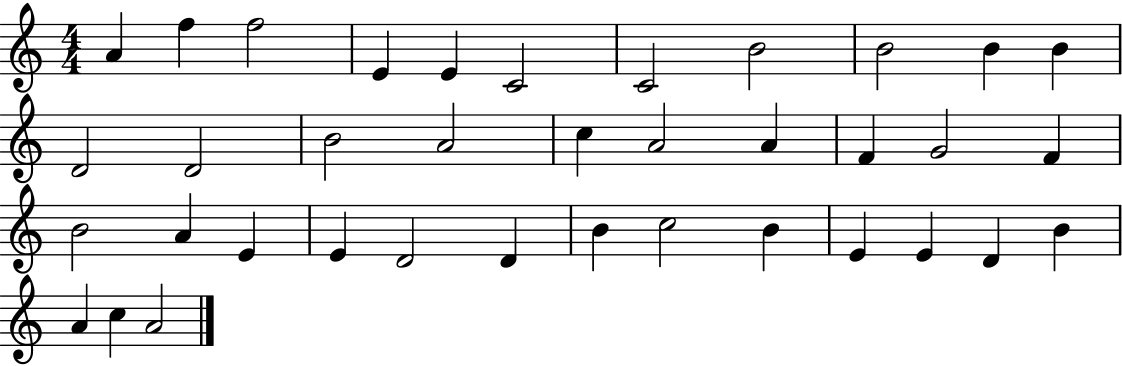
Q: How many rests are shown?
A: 0